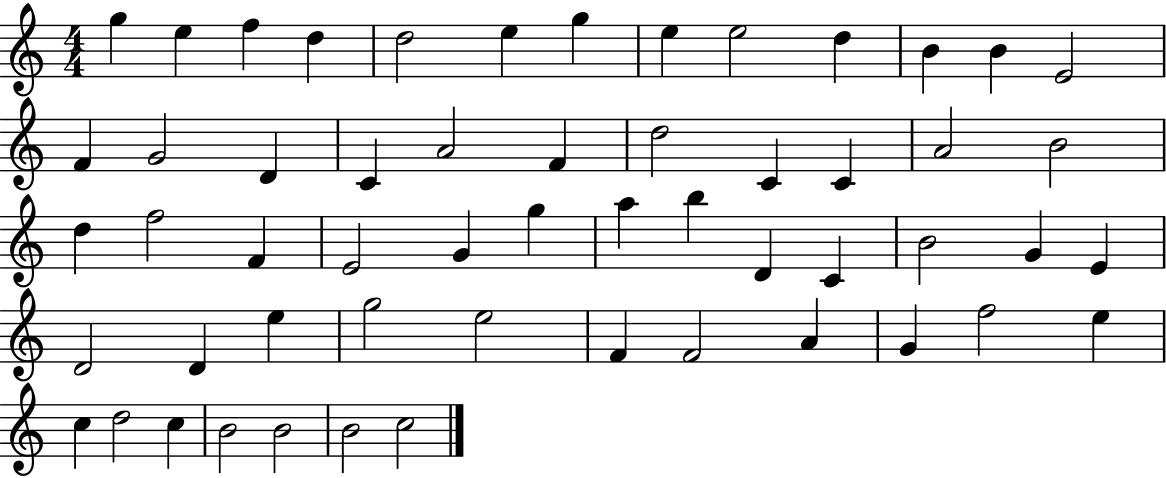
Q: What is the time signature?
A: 4/4